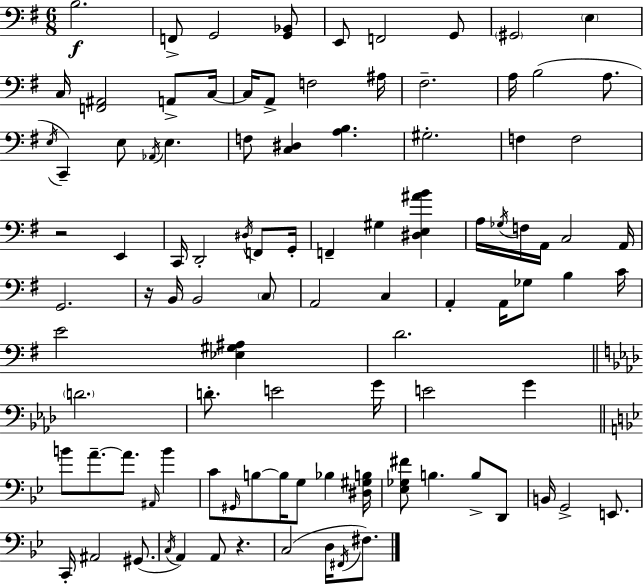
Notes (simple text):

B3/h. F2/e G2/h [G2,Bb2]/e E2/e F2/h G2/e G#2/h E3/q C3/s [F2,A#2]/h A2/e C3/s C3/s A2/e F3/h A#3/s F#3/h. A3/s B3/h A3/e. {E3/s} C2/q E3/e {Ab2/s} E3/q. F3/e [C3,D#3]/q [A3,B3]/q. G#3/h. F3/q F3/h R/h E2/q C2/s D2/h {D#3/s} F2/e G2/s F2/q G#3/q [D#3,E3,A#4,B4]/q A3/s {Gb3/s} F3/s A2/s C3/h A2/s G2/h. R/s B2/s B2/h C3/e A2/h C3/q A2/q A2/s Gb3/e B3/q C4/s E4/h [Eb3,G#3,A#3]/q D4/h. D4/h. D4/e. E4/h G4/s E4/h G4/q B4/e A4/e. A4/e. {A#2/s} B4/q C4/e {G#2/s} B3/e B3/s G3/e Bb3/q [D#3,G#3,B3]/s [Eb3,Gb3,F#4]/e B3/q. B3/e D2/e B2/s G2/h E2/e. C2/s A#2/h G#2/e. {C3/s} A2/q A2/e R/q. C3/h D3/s {F#2/s} F#3/e.